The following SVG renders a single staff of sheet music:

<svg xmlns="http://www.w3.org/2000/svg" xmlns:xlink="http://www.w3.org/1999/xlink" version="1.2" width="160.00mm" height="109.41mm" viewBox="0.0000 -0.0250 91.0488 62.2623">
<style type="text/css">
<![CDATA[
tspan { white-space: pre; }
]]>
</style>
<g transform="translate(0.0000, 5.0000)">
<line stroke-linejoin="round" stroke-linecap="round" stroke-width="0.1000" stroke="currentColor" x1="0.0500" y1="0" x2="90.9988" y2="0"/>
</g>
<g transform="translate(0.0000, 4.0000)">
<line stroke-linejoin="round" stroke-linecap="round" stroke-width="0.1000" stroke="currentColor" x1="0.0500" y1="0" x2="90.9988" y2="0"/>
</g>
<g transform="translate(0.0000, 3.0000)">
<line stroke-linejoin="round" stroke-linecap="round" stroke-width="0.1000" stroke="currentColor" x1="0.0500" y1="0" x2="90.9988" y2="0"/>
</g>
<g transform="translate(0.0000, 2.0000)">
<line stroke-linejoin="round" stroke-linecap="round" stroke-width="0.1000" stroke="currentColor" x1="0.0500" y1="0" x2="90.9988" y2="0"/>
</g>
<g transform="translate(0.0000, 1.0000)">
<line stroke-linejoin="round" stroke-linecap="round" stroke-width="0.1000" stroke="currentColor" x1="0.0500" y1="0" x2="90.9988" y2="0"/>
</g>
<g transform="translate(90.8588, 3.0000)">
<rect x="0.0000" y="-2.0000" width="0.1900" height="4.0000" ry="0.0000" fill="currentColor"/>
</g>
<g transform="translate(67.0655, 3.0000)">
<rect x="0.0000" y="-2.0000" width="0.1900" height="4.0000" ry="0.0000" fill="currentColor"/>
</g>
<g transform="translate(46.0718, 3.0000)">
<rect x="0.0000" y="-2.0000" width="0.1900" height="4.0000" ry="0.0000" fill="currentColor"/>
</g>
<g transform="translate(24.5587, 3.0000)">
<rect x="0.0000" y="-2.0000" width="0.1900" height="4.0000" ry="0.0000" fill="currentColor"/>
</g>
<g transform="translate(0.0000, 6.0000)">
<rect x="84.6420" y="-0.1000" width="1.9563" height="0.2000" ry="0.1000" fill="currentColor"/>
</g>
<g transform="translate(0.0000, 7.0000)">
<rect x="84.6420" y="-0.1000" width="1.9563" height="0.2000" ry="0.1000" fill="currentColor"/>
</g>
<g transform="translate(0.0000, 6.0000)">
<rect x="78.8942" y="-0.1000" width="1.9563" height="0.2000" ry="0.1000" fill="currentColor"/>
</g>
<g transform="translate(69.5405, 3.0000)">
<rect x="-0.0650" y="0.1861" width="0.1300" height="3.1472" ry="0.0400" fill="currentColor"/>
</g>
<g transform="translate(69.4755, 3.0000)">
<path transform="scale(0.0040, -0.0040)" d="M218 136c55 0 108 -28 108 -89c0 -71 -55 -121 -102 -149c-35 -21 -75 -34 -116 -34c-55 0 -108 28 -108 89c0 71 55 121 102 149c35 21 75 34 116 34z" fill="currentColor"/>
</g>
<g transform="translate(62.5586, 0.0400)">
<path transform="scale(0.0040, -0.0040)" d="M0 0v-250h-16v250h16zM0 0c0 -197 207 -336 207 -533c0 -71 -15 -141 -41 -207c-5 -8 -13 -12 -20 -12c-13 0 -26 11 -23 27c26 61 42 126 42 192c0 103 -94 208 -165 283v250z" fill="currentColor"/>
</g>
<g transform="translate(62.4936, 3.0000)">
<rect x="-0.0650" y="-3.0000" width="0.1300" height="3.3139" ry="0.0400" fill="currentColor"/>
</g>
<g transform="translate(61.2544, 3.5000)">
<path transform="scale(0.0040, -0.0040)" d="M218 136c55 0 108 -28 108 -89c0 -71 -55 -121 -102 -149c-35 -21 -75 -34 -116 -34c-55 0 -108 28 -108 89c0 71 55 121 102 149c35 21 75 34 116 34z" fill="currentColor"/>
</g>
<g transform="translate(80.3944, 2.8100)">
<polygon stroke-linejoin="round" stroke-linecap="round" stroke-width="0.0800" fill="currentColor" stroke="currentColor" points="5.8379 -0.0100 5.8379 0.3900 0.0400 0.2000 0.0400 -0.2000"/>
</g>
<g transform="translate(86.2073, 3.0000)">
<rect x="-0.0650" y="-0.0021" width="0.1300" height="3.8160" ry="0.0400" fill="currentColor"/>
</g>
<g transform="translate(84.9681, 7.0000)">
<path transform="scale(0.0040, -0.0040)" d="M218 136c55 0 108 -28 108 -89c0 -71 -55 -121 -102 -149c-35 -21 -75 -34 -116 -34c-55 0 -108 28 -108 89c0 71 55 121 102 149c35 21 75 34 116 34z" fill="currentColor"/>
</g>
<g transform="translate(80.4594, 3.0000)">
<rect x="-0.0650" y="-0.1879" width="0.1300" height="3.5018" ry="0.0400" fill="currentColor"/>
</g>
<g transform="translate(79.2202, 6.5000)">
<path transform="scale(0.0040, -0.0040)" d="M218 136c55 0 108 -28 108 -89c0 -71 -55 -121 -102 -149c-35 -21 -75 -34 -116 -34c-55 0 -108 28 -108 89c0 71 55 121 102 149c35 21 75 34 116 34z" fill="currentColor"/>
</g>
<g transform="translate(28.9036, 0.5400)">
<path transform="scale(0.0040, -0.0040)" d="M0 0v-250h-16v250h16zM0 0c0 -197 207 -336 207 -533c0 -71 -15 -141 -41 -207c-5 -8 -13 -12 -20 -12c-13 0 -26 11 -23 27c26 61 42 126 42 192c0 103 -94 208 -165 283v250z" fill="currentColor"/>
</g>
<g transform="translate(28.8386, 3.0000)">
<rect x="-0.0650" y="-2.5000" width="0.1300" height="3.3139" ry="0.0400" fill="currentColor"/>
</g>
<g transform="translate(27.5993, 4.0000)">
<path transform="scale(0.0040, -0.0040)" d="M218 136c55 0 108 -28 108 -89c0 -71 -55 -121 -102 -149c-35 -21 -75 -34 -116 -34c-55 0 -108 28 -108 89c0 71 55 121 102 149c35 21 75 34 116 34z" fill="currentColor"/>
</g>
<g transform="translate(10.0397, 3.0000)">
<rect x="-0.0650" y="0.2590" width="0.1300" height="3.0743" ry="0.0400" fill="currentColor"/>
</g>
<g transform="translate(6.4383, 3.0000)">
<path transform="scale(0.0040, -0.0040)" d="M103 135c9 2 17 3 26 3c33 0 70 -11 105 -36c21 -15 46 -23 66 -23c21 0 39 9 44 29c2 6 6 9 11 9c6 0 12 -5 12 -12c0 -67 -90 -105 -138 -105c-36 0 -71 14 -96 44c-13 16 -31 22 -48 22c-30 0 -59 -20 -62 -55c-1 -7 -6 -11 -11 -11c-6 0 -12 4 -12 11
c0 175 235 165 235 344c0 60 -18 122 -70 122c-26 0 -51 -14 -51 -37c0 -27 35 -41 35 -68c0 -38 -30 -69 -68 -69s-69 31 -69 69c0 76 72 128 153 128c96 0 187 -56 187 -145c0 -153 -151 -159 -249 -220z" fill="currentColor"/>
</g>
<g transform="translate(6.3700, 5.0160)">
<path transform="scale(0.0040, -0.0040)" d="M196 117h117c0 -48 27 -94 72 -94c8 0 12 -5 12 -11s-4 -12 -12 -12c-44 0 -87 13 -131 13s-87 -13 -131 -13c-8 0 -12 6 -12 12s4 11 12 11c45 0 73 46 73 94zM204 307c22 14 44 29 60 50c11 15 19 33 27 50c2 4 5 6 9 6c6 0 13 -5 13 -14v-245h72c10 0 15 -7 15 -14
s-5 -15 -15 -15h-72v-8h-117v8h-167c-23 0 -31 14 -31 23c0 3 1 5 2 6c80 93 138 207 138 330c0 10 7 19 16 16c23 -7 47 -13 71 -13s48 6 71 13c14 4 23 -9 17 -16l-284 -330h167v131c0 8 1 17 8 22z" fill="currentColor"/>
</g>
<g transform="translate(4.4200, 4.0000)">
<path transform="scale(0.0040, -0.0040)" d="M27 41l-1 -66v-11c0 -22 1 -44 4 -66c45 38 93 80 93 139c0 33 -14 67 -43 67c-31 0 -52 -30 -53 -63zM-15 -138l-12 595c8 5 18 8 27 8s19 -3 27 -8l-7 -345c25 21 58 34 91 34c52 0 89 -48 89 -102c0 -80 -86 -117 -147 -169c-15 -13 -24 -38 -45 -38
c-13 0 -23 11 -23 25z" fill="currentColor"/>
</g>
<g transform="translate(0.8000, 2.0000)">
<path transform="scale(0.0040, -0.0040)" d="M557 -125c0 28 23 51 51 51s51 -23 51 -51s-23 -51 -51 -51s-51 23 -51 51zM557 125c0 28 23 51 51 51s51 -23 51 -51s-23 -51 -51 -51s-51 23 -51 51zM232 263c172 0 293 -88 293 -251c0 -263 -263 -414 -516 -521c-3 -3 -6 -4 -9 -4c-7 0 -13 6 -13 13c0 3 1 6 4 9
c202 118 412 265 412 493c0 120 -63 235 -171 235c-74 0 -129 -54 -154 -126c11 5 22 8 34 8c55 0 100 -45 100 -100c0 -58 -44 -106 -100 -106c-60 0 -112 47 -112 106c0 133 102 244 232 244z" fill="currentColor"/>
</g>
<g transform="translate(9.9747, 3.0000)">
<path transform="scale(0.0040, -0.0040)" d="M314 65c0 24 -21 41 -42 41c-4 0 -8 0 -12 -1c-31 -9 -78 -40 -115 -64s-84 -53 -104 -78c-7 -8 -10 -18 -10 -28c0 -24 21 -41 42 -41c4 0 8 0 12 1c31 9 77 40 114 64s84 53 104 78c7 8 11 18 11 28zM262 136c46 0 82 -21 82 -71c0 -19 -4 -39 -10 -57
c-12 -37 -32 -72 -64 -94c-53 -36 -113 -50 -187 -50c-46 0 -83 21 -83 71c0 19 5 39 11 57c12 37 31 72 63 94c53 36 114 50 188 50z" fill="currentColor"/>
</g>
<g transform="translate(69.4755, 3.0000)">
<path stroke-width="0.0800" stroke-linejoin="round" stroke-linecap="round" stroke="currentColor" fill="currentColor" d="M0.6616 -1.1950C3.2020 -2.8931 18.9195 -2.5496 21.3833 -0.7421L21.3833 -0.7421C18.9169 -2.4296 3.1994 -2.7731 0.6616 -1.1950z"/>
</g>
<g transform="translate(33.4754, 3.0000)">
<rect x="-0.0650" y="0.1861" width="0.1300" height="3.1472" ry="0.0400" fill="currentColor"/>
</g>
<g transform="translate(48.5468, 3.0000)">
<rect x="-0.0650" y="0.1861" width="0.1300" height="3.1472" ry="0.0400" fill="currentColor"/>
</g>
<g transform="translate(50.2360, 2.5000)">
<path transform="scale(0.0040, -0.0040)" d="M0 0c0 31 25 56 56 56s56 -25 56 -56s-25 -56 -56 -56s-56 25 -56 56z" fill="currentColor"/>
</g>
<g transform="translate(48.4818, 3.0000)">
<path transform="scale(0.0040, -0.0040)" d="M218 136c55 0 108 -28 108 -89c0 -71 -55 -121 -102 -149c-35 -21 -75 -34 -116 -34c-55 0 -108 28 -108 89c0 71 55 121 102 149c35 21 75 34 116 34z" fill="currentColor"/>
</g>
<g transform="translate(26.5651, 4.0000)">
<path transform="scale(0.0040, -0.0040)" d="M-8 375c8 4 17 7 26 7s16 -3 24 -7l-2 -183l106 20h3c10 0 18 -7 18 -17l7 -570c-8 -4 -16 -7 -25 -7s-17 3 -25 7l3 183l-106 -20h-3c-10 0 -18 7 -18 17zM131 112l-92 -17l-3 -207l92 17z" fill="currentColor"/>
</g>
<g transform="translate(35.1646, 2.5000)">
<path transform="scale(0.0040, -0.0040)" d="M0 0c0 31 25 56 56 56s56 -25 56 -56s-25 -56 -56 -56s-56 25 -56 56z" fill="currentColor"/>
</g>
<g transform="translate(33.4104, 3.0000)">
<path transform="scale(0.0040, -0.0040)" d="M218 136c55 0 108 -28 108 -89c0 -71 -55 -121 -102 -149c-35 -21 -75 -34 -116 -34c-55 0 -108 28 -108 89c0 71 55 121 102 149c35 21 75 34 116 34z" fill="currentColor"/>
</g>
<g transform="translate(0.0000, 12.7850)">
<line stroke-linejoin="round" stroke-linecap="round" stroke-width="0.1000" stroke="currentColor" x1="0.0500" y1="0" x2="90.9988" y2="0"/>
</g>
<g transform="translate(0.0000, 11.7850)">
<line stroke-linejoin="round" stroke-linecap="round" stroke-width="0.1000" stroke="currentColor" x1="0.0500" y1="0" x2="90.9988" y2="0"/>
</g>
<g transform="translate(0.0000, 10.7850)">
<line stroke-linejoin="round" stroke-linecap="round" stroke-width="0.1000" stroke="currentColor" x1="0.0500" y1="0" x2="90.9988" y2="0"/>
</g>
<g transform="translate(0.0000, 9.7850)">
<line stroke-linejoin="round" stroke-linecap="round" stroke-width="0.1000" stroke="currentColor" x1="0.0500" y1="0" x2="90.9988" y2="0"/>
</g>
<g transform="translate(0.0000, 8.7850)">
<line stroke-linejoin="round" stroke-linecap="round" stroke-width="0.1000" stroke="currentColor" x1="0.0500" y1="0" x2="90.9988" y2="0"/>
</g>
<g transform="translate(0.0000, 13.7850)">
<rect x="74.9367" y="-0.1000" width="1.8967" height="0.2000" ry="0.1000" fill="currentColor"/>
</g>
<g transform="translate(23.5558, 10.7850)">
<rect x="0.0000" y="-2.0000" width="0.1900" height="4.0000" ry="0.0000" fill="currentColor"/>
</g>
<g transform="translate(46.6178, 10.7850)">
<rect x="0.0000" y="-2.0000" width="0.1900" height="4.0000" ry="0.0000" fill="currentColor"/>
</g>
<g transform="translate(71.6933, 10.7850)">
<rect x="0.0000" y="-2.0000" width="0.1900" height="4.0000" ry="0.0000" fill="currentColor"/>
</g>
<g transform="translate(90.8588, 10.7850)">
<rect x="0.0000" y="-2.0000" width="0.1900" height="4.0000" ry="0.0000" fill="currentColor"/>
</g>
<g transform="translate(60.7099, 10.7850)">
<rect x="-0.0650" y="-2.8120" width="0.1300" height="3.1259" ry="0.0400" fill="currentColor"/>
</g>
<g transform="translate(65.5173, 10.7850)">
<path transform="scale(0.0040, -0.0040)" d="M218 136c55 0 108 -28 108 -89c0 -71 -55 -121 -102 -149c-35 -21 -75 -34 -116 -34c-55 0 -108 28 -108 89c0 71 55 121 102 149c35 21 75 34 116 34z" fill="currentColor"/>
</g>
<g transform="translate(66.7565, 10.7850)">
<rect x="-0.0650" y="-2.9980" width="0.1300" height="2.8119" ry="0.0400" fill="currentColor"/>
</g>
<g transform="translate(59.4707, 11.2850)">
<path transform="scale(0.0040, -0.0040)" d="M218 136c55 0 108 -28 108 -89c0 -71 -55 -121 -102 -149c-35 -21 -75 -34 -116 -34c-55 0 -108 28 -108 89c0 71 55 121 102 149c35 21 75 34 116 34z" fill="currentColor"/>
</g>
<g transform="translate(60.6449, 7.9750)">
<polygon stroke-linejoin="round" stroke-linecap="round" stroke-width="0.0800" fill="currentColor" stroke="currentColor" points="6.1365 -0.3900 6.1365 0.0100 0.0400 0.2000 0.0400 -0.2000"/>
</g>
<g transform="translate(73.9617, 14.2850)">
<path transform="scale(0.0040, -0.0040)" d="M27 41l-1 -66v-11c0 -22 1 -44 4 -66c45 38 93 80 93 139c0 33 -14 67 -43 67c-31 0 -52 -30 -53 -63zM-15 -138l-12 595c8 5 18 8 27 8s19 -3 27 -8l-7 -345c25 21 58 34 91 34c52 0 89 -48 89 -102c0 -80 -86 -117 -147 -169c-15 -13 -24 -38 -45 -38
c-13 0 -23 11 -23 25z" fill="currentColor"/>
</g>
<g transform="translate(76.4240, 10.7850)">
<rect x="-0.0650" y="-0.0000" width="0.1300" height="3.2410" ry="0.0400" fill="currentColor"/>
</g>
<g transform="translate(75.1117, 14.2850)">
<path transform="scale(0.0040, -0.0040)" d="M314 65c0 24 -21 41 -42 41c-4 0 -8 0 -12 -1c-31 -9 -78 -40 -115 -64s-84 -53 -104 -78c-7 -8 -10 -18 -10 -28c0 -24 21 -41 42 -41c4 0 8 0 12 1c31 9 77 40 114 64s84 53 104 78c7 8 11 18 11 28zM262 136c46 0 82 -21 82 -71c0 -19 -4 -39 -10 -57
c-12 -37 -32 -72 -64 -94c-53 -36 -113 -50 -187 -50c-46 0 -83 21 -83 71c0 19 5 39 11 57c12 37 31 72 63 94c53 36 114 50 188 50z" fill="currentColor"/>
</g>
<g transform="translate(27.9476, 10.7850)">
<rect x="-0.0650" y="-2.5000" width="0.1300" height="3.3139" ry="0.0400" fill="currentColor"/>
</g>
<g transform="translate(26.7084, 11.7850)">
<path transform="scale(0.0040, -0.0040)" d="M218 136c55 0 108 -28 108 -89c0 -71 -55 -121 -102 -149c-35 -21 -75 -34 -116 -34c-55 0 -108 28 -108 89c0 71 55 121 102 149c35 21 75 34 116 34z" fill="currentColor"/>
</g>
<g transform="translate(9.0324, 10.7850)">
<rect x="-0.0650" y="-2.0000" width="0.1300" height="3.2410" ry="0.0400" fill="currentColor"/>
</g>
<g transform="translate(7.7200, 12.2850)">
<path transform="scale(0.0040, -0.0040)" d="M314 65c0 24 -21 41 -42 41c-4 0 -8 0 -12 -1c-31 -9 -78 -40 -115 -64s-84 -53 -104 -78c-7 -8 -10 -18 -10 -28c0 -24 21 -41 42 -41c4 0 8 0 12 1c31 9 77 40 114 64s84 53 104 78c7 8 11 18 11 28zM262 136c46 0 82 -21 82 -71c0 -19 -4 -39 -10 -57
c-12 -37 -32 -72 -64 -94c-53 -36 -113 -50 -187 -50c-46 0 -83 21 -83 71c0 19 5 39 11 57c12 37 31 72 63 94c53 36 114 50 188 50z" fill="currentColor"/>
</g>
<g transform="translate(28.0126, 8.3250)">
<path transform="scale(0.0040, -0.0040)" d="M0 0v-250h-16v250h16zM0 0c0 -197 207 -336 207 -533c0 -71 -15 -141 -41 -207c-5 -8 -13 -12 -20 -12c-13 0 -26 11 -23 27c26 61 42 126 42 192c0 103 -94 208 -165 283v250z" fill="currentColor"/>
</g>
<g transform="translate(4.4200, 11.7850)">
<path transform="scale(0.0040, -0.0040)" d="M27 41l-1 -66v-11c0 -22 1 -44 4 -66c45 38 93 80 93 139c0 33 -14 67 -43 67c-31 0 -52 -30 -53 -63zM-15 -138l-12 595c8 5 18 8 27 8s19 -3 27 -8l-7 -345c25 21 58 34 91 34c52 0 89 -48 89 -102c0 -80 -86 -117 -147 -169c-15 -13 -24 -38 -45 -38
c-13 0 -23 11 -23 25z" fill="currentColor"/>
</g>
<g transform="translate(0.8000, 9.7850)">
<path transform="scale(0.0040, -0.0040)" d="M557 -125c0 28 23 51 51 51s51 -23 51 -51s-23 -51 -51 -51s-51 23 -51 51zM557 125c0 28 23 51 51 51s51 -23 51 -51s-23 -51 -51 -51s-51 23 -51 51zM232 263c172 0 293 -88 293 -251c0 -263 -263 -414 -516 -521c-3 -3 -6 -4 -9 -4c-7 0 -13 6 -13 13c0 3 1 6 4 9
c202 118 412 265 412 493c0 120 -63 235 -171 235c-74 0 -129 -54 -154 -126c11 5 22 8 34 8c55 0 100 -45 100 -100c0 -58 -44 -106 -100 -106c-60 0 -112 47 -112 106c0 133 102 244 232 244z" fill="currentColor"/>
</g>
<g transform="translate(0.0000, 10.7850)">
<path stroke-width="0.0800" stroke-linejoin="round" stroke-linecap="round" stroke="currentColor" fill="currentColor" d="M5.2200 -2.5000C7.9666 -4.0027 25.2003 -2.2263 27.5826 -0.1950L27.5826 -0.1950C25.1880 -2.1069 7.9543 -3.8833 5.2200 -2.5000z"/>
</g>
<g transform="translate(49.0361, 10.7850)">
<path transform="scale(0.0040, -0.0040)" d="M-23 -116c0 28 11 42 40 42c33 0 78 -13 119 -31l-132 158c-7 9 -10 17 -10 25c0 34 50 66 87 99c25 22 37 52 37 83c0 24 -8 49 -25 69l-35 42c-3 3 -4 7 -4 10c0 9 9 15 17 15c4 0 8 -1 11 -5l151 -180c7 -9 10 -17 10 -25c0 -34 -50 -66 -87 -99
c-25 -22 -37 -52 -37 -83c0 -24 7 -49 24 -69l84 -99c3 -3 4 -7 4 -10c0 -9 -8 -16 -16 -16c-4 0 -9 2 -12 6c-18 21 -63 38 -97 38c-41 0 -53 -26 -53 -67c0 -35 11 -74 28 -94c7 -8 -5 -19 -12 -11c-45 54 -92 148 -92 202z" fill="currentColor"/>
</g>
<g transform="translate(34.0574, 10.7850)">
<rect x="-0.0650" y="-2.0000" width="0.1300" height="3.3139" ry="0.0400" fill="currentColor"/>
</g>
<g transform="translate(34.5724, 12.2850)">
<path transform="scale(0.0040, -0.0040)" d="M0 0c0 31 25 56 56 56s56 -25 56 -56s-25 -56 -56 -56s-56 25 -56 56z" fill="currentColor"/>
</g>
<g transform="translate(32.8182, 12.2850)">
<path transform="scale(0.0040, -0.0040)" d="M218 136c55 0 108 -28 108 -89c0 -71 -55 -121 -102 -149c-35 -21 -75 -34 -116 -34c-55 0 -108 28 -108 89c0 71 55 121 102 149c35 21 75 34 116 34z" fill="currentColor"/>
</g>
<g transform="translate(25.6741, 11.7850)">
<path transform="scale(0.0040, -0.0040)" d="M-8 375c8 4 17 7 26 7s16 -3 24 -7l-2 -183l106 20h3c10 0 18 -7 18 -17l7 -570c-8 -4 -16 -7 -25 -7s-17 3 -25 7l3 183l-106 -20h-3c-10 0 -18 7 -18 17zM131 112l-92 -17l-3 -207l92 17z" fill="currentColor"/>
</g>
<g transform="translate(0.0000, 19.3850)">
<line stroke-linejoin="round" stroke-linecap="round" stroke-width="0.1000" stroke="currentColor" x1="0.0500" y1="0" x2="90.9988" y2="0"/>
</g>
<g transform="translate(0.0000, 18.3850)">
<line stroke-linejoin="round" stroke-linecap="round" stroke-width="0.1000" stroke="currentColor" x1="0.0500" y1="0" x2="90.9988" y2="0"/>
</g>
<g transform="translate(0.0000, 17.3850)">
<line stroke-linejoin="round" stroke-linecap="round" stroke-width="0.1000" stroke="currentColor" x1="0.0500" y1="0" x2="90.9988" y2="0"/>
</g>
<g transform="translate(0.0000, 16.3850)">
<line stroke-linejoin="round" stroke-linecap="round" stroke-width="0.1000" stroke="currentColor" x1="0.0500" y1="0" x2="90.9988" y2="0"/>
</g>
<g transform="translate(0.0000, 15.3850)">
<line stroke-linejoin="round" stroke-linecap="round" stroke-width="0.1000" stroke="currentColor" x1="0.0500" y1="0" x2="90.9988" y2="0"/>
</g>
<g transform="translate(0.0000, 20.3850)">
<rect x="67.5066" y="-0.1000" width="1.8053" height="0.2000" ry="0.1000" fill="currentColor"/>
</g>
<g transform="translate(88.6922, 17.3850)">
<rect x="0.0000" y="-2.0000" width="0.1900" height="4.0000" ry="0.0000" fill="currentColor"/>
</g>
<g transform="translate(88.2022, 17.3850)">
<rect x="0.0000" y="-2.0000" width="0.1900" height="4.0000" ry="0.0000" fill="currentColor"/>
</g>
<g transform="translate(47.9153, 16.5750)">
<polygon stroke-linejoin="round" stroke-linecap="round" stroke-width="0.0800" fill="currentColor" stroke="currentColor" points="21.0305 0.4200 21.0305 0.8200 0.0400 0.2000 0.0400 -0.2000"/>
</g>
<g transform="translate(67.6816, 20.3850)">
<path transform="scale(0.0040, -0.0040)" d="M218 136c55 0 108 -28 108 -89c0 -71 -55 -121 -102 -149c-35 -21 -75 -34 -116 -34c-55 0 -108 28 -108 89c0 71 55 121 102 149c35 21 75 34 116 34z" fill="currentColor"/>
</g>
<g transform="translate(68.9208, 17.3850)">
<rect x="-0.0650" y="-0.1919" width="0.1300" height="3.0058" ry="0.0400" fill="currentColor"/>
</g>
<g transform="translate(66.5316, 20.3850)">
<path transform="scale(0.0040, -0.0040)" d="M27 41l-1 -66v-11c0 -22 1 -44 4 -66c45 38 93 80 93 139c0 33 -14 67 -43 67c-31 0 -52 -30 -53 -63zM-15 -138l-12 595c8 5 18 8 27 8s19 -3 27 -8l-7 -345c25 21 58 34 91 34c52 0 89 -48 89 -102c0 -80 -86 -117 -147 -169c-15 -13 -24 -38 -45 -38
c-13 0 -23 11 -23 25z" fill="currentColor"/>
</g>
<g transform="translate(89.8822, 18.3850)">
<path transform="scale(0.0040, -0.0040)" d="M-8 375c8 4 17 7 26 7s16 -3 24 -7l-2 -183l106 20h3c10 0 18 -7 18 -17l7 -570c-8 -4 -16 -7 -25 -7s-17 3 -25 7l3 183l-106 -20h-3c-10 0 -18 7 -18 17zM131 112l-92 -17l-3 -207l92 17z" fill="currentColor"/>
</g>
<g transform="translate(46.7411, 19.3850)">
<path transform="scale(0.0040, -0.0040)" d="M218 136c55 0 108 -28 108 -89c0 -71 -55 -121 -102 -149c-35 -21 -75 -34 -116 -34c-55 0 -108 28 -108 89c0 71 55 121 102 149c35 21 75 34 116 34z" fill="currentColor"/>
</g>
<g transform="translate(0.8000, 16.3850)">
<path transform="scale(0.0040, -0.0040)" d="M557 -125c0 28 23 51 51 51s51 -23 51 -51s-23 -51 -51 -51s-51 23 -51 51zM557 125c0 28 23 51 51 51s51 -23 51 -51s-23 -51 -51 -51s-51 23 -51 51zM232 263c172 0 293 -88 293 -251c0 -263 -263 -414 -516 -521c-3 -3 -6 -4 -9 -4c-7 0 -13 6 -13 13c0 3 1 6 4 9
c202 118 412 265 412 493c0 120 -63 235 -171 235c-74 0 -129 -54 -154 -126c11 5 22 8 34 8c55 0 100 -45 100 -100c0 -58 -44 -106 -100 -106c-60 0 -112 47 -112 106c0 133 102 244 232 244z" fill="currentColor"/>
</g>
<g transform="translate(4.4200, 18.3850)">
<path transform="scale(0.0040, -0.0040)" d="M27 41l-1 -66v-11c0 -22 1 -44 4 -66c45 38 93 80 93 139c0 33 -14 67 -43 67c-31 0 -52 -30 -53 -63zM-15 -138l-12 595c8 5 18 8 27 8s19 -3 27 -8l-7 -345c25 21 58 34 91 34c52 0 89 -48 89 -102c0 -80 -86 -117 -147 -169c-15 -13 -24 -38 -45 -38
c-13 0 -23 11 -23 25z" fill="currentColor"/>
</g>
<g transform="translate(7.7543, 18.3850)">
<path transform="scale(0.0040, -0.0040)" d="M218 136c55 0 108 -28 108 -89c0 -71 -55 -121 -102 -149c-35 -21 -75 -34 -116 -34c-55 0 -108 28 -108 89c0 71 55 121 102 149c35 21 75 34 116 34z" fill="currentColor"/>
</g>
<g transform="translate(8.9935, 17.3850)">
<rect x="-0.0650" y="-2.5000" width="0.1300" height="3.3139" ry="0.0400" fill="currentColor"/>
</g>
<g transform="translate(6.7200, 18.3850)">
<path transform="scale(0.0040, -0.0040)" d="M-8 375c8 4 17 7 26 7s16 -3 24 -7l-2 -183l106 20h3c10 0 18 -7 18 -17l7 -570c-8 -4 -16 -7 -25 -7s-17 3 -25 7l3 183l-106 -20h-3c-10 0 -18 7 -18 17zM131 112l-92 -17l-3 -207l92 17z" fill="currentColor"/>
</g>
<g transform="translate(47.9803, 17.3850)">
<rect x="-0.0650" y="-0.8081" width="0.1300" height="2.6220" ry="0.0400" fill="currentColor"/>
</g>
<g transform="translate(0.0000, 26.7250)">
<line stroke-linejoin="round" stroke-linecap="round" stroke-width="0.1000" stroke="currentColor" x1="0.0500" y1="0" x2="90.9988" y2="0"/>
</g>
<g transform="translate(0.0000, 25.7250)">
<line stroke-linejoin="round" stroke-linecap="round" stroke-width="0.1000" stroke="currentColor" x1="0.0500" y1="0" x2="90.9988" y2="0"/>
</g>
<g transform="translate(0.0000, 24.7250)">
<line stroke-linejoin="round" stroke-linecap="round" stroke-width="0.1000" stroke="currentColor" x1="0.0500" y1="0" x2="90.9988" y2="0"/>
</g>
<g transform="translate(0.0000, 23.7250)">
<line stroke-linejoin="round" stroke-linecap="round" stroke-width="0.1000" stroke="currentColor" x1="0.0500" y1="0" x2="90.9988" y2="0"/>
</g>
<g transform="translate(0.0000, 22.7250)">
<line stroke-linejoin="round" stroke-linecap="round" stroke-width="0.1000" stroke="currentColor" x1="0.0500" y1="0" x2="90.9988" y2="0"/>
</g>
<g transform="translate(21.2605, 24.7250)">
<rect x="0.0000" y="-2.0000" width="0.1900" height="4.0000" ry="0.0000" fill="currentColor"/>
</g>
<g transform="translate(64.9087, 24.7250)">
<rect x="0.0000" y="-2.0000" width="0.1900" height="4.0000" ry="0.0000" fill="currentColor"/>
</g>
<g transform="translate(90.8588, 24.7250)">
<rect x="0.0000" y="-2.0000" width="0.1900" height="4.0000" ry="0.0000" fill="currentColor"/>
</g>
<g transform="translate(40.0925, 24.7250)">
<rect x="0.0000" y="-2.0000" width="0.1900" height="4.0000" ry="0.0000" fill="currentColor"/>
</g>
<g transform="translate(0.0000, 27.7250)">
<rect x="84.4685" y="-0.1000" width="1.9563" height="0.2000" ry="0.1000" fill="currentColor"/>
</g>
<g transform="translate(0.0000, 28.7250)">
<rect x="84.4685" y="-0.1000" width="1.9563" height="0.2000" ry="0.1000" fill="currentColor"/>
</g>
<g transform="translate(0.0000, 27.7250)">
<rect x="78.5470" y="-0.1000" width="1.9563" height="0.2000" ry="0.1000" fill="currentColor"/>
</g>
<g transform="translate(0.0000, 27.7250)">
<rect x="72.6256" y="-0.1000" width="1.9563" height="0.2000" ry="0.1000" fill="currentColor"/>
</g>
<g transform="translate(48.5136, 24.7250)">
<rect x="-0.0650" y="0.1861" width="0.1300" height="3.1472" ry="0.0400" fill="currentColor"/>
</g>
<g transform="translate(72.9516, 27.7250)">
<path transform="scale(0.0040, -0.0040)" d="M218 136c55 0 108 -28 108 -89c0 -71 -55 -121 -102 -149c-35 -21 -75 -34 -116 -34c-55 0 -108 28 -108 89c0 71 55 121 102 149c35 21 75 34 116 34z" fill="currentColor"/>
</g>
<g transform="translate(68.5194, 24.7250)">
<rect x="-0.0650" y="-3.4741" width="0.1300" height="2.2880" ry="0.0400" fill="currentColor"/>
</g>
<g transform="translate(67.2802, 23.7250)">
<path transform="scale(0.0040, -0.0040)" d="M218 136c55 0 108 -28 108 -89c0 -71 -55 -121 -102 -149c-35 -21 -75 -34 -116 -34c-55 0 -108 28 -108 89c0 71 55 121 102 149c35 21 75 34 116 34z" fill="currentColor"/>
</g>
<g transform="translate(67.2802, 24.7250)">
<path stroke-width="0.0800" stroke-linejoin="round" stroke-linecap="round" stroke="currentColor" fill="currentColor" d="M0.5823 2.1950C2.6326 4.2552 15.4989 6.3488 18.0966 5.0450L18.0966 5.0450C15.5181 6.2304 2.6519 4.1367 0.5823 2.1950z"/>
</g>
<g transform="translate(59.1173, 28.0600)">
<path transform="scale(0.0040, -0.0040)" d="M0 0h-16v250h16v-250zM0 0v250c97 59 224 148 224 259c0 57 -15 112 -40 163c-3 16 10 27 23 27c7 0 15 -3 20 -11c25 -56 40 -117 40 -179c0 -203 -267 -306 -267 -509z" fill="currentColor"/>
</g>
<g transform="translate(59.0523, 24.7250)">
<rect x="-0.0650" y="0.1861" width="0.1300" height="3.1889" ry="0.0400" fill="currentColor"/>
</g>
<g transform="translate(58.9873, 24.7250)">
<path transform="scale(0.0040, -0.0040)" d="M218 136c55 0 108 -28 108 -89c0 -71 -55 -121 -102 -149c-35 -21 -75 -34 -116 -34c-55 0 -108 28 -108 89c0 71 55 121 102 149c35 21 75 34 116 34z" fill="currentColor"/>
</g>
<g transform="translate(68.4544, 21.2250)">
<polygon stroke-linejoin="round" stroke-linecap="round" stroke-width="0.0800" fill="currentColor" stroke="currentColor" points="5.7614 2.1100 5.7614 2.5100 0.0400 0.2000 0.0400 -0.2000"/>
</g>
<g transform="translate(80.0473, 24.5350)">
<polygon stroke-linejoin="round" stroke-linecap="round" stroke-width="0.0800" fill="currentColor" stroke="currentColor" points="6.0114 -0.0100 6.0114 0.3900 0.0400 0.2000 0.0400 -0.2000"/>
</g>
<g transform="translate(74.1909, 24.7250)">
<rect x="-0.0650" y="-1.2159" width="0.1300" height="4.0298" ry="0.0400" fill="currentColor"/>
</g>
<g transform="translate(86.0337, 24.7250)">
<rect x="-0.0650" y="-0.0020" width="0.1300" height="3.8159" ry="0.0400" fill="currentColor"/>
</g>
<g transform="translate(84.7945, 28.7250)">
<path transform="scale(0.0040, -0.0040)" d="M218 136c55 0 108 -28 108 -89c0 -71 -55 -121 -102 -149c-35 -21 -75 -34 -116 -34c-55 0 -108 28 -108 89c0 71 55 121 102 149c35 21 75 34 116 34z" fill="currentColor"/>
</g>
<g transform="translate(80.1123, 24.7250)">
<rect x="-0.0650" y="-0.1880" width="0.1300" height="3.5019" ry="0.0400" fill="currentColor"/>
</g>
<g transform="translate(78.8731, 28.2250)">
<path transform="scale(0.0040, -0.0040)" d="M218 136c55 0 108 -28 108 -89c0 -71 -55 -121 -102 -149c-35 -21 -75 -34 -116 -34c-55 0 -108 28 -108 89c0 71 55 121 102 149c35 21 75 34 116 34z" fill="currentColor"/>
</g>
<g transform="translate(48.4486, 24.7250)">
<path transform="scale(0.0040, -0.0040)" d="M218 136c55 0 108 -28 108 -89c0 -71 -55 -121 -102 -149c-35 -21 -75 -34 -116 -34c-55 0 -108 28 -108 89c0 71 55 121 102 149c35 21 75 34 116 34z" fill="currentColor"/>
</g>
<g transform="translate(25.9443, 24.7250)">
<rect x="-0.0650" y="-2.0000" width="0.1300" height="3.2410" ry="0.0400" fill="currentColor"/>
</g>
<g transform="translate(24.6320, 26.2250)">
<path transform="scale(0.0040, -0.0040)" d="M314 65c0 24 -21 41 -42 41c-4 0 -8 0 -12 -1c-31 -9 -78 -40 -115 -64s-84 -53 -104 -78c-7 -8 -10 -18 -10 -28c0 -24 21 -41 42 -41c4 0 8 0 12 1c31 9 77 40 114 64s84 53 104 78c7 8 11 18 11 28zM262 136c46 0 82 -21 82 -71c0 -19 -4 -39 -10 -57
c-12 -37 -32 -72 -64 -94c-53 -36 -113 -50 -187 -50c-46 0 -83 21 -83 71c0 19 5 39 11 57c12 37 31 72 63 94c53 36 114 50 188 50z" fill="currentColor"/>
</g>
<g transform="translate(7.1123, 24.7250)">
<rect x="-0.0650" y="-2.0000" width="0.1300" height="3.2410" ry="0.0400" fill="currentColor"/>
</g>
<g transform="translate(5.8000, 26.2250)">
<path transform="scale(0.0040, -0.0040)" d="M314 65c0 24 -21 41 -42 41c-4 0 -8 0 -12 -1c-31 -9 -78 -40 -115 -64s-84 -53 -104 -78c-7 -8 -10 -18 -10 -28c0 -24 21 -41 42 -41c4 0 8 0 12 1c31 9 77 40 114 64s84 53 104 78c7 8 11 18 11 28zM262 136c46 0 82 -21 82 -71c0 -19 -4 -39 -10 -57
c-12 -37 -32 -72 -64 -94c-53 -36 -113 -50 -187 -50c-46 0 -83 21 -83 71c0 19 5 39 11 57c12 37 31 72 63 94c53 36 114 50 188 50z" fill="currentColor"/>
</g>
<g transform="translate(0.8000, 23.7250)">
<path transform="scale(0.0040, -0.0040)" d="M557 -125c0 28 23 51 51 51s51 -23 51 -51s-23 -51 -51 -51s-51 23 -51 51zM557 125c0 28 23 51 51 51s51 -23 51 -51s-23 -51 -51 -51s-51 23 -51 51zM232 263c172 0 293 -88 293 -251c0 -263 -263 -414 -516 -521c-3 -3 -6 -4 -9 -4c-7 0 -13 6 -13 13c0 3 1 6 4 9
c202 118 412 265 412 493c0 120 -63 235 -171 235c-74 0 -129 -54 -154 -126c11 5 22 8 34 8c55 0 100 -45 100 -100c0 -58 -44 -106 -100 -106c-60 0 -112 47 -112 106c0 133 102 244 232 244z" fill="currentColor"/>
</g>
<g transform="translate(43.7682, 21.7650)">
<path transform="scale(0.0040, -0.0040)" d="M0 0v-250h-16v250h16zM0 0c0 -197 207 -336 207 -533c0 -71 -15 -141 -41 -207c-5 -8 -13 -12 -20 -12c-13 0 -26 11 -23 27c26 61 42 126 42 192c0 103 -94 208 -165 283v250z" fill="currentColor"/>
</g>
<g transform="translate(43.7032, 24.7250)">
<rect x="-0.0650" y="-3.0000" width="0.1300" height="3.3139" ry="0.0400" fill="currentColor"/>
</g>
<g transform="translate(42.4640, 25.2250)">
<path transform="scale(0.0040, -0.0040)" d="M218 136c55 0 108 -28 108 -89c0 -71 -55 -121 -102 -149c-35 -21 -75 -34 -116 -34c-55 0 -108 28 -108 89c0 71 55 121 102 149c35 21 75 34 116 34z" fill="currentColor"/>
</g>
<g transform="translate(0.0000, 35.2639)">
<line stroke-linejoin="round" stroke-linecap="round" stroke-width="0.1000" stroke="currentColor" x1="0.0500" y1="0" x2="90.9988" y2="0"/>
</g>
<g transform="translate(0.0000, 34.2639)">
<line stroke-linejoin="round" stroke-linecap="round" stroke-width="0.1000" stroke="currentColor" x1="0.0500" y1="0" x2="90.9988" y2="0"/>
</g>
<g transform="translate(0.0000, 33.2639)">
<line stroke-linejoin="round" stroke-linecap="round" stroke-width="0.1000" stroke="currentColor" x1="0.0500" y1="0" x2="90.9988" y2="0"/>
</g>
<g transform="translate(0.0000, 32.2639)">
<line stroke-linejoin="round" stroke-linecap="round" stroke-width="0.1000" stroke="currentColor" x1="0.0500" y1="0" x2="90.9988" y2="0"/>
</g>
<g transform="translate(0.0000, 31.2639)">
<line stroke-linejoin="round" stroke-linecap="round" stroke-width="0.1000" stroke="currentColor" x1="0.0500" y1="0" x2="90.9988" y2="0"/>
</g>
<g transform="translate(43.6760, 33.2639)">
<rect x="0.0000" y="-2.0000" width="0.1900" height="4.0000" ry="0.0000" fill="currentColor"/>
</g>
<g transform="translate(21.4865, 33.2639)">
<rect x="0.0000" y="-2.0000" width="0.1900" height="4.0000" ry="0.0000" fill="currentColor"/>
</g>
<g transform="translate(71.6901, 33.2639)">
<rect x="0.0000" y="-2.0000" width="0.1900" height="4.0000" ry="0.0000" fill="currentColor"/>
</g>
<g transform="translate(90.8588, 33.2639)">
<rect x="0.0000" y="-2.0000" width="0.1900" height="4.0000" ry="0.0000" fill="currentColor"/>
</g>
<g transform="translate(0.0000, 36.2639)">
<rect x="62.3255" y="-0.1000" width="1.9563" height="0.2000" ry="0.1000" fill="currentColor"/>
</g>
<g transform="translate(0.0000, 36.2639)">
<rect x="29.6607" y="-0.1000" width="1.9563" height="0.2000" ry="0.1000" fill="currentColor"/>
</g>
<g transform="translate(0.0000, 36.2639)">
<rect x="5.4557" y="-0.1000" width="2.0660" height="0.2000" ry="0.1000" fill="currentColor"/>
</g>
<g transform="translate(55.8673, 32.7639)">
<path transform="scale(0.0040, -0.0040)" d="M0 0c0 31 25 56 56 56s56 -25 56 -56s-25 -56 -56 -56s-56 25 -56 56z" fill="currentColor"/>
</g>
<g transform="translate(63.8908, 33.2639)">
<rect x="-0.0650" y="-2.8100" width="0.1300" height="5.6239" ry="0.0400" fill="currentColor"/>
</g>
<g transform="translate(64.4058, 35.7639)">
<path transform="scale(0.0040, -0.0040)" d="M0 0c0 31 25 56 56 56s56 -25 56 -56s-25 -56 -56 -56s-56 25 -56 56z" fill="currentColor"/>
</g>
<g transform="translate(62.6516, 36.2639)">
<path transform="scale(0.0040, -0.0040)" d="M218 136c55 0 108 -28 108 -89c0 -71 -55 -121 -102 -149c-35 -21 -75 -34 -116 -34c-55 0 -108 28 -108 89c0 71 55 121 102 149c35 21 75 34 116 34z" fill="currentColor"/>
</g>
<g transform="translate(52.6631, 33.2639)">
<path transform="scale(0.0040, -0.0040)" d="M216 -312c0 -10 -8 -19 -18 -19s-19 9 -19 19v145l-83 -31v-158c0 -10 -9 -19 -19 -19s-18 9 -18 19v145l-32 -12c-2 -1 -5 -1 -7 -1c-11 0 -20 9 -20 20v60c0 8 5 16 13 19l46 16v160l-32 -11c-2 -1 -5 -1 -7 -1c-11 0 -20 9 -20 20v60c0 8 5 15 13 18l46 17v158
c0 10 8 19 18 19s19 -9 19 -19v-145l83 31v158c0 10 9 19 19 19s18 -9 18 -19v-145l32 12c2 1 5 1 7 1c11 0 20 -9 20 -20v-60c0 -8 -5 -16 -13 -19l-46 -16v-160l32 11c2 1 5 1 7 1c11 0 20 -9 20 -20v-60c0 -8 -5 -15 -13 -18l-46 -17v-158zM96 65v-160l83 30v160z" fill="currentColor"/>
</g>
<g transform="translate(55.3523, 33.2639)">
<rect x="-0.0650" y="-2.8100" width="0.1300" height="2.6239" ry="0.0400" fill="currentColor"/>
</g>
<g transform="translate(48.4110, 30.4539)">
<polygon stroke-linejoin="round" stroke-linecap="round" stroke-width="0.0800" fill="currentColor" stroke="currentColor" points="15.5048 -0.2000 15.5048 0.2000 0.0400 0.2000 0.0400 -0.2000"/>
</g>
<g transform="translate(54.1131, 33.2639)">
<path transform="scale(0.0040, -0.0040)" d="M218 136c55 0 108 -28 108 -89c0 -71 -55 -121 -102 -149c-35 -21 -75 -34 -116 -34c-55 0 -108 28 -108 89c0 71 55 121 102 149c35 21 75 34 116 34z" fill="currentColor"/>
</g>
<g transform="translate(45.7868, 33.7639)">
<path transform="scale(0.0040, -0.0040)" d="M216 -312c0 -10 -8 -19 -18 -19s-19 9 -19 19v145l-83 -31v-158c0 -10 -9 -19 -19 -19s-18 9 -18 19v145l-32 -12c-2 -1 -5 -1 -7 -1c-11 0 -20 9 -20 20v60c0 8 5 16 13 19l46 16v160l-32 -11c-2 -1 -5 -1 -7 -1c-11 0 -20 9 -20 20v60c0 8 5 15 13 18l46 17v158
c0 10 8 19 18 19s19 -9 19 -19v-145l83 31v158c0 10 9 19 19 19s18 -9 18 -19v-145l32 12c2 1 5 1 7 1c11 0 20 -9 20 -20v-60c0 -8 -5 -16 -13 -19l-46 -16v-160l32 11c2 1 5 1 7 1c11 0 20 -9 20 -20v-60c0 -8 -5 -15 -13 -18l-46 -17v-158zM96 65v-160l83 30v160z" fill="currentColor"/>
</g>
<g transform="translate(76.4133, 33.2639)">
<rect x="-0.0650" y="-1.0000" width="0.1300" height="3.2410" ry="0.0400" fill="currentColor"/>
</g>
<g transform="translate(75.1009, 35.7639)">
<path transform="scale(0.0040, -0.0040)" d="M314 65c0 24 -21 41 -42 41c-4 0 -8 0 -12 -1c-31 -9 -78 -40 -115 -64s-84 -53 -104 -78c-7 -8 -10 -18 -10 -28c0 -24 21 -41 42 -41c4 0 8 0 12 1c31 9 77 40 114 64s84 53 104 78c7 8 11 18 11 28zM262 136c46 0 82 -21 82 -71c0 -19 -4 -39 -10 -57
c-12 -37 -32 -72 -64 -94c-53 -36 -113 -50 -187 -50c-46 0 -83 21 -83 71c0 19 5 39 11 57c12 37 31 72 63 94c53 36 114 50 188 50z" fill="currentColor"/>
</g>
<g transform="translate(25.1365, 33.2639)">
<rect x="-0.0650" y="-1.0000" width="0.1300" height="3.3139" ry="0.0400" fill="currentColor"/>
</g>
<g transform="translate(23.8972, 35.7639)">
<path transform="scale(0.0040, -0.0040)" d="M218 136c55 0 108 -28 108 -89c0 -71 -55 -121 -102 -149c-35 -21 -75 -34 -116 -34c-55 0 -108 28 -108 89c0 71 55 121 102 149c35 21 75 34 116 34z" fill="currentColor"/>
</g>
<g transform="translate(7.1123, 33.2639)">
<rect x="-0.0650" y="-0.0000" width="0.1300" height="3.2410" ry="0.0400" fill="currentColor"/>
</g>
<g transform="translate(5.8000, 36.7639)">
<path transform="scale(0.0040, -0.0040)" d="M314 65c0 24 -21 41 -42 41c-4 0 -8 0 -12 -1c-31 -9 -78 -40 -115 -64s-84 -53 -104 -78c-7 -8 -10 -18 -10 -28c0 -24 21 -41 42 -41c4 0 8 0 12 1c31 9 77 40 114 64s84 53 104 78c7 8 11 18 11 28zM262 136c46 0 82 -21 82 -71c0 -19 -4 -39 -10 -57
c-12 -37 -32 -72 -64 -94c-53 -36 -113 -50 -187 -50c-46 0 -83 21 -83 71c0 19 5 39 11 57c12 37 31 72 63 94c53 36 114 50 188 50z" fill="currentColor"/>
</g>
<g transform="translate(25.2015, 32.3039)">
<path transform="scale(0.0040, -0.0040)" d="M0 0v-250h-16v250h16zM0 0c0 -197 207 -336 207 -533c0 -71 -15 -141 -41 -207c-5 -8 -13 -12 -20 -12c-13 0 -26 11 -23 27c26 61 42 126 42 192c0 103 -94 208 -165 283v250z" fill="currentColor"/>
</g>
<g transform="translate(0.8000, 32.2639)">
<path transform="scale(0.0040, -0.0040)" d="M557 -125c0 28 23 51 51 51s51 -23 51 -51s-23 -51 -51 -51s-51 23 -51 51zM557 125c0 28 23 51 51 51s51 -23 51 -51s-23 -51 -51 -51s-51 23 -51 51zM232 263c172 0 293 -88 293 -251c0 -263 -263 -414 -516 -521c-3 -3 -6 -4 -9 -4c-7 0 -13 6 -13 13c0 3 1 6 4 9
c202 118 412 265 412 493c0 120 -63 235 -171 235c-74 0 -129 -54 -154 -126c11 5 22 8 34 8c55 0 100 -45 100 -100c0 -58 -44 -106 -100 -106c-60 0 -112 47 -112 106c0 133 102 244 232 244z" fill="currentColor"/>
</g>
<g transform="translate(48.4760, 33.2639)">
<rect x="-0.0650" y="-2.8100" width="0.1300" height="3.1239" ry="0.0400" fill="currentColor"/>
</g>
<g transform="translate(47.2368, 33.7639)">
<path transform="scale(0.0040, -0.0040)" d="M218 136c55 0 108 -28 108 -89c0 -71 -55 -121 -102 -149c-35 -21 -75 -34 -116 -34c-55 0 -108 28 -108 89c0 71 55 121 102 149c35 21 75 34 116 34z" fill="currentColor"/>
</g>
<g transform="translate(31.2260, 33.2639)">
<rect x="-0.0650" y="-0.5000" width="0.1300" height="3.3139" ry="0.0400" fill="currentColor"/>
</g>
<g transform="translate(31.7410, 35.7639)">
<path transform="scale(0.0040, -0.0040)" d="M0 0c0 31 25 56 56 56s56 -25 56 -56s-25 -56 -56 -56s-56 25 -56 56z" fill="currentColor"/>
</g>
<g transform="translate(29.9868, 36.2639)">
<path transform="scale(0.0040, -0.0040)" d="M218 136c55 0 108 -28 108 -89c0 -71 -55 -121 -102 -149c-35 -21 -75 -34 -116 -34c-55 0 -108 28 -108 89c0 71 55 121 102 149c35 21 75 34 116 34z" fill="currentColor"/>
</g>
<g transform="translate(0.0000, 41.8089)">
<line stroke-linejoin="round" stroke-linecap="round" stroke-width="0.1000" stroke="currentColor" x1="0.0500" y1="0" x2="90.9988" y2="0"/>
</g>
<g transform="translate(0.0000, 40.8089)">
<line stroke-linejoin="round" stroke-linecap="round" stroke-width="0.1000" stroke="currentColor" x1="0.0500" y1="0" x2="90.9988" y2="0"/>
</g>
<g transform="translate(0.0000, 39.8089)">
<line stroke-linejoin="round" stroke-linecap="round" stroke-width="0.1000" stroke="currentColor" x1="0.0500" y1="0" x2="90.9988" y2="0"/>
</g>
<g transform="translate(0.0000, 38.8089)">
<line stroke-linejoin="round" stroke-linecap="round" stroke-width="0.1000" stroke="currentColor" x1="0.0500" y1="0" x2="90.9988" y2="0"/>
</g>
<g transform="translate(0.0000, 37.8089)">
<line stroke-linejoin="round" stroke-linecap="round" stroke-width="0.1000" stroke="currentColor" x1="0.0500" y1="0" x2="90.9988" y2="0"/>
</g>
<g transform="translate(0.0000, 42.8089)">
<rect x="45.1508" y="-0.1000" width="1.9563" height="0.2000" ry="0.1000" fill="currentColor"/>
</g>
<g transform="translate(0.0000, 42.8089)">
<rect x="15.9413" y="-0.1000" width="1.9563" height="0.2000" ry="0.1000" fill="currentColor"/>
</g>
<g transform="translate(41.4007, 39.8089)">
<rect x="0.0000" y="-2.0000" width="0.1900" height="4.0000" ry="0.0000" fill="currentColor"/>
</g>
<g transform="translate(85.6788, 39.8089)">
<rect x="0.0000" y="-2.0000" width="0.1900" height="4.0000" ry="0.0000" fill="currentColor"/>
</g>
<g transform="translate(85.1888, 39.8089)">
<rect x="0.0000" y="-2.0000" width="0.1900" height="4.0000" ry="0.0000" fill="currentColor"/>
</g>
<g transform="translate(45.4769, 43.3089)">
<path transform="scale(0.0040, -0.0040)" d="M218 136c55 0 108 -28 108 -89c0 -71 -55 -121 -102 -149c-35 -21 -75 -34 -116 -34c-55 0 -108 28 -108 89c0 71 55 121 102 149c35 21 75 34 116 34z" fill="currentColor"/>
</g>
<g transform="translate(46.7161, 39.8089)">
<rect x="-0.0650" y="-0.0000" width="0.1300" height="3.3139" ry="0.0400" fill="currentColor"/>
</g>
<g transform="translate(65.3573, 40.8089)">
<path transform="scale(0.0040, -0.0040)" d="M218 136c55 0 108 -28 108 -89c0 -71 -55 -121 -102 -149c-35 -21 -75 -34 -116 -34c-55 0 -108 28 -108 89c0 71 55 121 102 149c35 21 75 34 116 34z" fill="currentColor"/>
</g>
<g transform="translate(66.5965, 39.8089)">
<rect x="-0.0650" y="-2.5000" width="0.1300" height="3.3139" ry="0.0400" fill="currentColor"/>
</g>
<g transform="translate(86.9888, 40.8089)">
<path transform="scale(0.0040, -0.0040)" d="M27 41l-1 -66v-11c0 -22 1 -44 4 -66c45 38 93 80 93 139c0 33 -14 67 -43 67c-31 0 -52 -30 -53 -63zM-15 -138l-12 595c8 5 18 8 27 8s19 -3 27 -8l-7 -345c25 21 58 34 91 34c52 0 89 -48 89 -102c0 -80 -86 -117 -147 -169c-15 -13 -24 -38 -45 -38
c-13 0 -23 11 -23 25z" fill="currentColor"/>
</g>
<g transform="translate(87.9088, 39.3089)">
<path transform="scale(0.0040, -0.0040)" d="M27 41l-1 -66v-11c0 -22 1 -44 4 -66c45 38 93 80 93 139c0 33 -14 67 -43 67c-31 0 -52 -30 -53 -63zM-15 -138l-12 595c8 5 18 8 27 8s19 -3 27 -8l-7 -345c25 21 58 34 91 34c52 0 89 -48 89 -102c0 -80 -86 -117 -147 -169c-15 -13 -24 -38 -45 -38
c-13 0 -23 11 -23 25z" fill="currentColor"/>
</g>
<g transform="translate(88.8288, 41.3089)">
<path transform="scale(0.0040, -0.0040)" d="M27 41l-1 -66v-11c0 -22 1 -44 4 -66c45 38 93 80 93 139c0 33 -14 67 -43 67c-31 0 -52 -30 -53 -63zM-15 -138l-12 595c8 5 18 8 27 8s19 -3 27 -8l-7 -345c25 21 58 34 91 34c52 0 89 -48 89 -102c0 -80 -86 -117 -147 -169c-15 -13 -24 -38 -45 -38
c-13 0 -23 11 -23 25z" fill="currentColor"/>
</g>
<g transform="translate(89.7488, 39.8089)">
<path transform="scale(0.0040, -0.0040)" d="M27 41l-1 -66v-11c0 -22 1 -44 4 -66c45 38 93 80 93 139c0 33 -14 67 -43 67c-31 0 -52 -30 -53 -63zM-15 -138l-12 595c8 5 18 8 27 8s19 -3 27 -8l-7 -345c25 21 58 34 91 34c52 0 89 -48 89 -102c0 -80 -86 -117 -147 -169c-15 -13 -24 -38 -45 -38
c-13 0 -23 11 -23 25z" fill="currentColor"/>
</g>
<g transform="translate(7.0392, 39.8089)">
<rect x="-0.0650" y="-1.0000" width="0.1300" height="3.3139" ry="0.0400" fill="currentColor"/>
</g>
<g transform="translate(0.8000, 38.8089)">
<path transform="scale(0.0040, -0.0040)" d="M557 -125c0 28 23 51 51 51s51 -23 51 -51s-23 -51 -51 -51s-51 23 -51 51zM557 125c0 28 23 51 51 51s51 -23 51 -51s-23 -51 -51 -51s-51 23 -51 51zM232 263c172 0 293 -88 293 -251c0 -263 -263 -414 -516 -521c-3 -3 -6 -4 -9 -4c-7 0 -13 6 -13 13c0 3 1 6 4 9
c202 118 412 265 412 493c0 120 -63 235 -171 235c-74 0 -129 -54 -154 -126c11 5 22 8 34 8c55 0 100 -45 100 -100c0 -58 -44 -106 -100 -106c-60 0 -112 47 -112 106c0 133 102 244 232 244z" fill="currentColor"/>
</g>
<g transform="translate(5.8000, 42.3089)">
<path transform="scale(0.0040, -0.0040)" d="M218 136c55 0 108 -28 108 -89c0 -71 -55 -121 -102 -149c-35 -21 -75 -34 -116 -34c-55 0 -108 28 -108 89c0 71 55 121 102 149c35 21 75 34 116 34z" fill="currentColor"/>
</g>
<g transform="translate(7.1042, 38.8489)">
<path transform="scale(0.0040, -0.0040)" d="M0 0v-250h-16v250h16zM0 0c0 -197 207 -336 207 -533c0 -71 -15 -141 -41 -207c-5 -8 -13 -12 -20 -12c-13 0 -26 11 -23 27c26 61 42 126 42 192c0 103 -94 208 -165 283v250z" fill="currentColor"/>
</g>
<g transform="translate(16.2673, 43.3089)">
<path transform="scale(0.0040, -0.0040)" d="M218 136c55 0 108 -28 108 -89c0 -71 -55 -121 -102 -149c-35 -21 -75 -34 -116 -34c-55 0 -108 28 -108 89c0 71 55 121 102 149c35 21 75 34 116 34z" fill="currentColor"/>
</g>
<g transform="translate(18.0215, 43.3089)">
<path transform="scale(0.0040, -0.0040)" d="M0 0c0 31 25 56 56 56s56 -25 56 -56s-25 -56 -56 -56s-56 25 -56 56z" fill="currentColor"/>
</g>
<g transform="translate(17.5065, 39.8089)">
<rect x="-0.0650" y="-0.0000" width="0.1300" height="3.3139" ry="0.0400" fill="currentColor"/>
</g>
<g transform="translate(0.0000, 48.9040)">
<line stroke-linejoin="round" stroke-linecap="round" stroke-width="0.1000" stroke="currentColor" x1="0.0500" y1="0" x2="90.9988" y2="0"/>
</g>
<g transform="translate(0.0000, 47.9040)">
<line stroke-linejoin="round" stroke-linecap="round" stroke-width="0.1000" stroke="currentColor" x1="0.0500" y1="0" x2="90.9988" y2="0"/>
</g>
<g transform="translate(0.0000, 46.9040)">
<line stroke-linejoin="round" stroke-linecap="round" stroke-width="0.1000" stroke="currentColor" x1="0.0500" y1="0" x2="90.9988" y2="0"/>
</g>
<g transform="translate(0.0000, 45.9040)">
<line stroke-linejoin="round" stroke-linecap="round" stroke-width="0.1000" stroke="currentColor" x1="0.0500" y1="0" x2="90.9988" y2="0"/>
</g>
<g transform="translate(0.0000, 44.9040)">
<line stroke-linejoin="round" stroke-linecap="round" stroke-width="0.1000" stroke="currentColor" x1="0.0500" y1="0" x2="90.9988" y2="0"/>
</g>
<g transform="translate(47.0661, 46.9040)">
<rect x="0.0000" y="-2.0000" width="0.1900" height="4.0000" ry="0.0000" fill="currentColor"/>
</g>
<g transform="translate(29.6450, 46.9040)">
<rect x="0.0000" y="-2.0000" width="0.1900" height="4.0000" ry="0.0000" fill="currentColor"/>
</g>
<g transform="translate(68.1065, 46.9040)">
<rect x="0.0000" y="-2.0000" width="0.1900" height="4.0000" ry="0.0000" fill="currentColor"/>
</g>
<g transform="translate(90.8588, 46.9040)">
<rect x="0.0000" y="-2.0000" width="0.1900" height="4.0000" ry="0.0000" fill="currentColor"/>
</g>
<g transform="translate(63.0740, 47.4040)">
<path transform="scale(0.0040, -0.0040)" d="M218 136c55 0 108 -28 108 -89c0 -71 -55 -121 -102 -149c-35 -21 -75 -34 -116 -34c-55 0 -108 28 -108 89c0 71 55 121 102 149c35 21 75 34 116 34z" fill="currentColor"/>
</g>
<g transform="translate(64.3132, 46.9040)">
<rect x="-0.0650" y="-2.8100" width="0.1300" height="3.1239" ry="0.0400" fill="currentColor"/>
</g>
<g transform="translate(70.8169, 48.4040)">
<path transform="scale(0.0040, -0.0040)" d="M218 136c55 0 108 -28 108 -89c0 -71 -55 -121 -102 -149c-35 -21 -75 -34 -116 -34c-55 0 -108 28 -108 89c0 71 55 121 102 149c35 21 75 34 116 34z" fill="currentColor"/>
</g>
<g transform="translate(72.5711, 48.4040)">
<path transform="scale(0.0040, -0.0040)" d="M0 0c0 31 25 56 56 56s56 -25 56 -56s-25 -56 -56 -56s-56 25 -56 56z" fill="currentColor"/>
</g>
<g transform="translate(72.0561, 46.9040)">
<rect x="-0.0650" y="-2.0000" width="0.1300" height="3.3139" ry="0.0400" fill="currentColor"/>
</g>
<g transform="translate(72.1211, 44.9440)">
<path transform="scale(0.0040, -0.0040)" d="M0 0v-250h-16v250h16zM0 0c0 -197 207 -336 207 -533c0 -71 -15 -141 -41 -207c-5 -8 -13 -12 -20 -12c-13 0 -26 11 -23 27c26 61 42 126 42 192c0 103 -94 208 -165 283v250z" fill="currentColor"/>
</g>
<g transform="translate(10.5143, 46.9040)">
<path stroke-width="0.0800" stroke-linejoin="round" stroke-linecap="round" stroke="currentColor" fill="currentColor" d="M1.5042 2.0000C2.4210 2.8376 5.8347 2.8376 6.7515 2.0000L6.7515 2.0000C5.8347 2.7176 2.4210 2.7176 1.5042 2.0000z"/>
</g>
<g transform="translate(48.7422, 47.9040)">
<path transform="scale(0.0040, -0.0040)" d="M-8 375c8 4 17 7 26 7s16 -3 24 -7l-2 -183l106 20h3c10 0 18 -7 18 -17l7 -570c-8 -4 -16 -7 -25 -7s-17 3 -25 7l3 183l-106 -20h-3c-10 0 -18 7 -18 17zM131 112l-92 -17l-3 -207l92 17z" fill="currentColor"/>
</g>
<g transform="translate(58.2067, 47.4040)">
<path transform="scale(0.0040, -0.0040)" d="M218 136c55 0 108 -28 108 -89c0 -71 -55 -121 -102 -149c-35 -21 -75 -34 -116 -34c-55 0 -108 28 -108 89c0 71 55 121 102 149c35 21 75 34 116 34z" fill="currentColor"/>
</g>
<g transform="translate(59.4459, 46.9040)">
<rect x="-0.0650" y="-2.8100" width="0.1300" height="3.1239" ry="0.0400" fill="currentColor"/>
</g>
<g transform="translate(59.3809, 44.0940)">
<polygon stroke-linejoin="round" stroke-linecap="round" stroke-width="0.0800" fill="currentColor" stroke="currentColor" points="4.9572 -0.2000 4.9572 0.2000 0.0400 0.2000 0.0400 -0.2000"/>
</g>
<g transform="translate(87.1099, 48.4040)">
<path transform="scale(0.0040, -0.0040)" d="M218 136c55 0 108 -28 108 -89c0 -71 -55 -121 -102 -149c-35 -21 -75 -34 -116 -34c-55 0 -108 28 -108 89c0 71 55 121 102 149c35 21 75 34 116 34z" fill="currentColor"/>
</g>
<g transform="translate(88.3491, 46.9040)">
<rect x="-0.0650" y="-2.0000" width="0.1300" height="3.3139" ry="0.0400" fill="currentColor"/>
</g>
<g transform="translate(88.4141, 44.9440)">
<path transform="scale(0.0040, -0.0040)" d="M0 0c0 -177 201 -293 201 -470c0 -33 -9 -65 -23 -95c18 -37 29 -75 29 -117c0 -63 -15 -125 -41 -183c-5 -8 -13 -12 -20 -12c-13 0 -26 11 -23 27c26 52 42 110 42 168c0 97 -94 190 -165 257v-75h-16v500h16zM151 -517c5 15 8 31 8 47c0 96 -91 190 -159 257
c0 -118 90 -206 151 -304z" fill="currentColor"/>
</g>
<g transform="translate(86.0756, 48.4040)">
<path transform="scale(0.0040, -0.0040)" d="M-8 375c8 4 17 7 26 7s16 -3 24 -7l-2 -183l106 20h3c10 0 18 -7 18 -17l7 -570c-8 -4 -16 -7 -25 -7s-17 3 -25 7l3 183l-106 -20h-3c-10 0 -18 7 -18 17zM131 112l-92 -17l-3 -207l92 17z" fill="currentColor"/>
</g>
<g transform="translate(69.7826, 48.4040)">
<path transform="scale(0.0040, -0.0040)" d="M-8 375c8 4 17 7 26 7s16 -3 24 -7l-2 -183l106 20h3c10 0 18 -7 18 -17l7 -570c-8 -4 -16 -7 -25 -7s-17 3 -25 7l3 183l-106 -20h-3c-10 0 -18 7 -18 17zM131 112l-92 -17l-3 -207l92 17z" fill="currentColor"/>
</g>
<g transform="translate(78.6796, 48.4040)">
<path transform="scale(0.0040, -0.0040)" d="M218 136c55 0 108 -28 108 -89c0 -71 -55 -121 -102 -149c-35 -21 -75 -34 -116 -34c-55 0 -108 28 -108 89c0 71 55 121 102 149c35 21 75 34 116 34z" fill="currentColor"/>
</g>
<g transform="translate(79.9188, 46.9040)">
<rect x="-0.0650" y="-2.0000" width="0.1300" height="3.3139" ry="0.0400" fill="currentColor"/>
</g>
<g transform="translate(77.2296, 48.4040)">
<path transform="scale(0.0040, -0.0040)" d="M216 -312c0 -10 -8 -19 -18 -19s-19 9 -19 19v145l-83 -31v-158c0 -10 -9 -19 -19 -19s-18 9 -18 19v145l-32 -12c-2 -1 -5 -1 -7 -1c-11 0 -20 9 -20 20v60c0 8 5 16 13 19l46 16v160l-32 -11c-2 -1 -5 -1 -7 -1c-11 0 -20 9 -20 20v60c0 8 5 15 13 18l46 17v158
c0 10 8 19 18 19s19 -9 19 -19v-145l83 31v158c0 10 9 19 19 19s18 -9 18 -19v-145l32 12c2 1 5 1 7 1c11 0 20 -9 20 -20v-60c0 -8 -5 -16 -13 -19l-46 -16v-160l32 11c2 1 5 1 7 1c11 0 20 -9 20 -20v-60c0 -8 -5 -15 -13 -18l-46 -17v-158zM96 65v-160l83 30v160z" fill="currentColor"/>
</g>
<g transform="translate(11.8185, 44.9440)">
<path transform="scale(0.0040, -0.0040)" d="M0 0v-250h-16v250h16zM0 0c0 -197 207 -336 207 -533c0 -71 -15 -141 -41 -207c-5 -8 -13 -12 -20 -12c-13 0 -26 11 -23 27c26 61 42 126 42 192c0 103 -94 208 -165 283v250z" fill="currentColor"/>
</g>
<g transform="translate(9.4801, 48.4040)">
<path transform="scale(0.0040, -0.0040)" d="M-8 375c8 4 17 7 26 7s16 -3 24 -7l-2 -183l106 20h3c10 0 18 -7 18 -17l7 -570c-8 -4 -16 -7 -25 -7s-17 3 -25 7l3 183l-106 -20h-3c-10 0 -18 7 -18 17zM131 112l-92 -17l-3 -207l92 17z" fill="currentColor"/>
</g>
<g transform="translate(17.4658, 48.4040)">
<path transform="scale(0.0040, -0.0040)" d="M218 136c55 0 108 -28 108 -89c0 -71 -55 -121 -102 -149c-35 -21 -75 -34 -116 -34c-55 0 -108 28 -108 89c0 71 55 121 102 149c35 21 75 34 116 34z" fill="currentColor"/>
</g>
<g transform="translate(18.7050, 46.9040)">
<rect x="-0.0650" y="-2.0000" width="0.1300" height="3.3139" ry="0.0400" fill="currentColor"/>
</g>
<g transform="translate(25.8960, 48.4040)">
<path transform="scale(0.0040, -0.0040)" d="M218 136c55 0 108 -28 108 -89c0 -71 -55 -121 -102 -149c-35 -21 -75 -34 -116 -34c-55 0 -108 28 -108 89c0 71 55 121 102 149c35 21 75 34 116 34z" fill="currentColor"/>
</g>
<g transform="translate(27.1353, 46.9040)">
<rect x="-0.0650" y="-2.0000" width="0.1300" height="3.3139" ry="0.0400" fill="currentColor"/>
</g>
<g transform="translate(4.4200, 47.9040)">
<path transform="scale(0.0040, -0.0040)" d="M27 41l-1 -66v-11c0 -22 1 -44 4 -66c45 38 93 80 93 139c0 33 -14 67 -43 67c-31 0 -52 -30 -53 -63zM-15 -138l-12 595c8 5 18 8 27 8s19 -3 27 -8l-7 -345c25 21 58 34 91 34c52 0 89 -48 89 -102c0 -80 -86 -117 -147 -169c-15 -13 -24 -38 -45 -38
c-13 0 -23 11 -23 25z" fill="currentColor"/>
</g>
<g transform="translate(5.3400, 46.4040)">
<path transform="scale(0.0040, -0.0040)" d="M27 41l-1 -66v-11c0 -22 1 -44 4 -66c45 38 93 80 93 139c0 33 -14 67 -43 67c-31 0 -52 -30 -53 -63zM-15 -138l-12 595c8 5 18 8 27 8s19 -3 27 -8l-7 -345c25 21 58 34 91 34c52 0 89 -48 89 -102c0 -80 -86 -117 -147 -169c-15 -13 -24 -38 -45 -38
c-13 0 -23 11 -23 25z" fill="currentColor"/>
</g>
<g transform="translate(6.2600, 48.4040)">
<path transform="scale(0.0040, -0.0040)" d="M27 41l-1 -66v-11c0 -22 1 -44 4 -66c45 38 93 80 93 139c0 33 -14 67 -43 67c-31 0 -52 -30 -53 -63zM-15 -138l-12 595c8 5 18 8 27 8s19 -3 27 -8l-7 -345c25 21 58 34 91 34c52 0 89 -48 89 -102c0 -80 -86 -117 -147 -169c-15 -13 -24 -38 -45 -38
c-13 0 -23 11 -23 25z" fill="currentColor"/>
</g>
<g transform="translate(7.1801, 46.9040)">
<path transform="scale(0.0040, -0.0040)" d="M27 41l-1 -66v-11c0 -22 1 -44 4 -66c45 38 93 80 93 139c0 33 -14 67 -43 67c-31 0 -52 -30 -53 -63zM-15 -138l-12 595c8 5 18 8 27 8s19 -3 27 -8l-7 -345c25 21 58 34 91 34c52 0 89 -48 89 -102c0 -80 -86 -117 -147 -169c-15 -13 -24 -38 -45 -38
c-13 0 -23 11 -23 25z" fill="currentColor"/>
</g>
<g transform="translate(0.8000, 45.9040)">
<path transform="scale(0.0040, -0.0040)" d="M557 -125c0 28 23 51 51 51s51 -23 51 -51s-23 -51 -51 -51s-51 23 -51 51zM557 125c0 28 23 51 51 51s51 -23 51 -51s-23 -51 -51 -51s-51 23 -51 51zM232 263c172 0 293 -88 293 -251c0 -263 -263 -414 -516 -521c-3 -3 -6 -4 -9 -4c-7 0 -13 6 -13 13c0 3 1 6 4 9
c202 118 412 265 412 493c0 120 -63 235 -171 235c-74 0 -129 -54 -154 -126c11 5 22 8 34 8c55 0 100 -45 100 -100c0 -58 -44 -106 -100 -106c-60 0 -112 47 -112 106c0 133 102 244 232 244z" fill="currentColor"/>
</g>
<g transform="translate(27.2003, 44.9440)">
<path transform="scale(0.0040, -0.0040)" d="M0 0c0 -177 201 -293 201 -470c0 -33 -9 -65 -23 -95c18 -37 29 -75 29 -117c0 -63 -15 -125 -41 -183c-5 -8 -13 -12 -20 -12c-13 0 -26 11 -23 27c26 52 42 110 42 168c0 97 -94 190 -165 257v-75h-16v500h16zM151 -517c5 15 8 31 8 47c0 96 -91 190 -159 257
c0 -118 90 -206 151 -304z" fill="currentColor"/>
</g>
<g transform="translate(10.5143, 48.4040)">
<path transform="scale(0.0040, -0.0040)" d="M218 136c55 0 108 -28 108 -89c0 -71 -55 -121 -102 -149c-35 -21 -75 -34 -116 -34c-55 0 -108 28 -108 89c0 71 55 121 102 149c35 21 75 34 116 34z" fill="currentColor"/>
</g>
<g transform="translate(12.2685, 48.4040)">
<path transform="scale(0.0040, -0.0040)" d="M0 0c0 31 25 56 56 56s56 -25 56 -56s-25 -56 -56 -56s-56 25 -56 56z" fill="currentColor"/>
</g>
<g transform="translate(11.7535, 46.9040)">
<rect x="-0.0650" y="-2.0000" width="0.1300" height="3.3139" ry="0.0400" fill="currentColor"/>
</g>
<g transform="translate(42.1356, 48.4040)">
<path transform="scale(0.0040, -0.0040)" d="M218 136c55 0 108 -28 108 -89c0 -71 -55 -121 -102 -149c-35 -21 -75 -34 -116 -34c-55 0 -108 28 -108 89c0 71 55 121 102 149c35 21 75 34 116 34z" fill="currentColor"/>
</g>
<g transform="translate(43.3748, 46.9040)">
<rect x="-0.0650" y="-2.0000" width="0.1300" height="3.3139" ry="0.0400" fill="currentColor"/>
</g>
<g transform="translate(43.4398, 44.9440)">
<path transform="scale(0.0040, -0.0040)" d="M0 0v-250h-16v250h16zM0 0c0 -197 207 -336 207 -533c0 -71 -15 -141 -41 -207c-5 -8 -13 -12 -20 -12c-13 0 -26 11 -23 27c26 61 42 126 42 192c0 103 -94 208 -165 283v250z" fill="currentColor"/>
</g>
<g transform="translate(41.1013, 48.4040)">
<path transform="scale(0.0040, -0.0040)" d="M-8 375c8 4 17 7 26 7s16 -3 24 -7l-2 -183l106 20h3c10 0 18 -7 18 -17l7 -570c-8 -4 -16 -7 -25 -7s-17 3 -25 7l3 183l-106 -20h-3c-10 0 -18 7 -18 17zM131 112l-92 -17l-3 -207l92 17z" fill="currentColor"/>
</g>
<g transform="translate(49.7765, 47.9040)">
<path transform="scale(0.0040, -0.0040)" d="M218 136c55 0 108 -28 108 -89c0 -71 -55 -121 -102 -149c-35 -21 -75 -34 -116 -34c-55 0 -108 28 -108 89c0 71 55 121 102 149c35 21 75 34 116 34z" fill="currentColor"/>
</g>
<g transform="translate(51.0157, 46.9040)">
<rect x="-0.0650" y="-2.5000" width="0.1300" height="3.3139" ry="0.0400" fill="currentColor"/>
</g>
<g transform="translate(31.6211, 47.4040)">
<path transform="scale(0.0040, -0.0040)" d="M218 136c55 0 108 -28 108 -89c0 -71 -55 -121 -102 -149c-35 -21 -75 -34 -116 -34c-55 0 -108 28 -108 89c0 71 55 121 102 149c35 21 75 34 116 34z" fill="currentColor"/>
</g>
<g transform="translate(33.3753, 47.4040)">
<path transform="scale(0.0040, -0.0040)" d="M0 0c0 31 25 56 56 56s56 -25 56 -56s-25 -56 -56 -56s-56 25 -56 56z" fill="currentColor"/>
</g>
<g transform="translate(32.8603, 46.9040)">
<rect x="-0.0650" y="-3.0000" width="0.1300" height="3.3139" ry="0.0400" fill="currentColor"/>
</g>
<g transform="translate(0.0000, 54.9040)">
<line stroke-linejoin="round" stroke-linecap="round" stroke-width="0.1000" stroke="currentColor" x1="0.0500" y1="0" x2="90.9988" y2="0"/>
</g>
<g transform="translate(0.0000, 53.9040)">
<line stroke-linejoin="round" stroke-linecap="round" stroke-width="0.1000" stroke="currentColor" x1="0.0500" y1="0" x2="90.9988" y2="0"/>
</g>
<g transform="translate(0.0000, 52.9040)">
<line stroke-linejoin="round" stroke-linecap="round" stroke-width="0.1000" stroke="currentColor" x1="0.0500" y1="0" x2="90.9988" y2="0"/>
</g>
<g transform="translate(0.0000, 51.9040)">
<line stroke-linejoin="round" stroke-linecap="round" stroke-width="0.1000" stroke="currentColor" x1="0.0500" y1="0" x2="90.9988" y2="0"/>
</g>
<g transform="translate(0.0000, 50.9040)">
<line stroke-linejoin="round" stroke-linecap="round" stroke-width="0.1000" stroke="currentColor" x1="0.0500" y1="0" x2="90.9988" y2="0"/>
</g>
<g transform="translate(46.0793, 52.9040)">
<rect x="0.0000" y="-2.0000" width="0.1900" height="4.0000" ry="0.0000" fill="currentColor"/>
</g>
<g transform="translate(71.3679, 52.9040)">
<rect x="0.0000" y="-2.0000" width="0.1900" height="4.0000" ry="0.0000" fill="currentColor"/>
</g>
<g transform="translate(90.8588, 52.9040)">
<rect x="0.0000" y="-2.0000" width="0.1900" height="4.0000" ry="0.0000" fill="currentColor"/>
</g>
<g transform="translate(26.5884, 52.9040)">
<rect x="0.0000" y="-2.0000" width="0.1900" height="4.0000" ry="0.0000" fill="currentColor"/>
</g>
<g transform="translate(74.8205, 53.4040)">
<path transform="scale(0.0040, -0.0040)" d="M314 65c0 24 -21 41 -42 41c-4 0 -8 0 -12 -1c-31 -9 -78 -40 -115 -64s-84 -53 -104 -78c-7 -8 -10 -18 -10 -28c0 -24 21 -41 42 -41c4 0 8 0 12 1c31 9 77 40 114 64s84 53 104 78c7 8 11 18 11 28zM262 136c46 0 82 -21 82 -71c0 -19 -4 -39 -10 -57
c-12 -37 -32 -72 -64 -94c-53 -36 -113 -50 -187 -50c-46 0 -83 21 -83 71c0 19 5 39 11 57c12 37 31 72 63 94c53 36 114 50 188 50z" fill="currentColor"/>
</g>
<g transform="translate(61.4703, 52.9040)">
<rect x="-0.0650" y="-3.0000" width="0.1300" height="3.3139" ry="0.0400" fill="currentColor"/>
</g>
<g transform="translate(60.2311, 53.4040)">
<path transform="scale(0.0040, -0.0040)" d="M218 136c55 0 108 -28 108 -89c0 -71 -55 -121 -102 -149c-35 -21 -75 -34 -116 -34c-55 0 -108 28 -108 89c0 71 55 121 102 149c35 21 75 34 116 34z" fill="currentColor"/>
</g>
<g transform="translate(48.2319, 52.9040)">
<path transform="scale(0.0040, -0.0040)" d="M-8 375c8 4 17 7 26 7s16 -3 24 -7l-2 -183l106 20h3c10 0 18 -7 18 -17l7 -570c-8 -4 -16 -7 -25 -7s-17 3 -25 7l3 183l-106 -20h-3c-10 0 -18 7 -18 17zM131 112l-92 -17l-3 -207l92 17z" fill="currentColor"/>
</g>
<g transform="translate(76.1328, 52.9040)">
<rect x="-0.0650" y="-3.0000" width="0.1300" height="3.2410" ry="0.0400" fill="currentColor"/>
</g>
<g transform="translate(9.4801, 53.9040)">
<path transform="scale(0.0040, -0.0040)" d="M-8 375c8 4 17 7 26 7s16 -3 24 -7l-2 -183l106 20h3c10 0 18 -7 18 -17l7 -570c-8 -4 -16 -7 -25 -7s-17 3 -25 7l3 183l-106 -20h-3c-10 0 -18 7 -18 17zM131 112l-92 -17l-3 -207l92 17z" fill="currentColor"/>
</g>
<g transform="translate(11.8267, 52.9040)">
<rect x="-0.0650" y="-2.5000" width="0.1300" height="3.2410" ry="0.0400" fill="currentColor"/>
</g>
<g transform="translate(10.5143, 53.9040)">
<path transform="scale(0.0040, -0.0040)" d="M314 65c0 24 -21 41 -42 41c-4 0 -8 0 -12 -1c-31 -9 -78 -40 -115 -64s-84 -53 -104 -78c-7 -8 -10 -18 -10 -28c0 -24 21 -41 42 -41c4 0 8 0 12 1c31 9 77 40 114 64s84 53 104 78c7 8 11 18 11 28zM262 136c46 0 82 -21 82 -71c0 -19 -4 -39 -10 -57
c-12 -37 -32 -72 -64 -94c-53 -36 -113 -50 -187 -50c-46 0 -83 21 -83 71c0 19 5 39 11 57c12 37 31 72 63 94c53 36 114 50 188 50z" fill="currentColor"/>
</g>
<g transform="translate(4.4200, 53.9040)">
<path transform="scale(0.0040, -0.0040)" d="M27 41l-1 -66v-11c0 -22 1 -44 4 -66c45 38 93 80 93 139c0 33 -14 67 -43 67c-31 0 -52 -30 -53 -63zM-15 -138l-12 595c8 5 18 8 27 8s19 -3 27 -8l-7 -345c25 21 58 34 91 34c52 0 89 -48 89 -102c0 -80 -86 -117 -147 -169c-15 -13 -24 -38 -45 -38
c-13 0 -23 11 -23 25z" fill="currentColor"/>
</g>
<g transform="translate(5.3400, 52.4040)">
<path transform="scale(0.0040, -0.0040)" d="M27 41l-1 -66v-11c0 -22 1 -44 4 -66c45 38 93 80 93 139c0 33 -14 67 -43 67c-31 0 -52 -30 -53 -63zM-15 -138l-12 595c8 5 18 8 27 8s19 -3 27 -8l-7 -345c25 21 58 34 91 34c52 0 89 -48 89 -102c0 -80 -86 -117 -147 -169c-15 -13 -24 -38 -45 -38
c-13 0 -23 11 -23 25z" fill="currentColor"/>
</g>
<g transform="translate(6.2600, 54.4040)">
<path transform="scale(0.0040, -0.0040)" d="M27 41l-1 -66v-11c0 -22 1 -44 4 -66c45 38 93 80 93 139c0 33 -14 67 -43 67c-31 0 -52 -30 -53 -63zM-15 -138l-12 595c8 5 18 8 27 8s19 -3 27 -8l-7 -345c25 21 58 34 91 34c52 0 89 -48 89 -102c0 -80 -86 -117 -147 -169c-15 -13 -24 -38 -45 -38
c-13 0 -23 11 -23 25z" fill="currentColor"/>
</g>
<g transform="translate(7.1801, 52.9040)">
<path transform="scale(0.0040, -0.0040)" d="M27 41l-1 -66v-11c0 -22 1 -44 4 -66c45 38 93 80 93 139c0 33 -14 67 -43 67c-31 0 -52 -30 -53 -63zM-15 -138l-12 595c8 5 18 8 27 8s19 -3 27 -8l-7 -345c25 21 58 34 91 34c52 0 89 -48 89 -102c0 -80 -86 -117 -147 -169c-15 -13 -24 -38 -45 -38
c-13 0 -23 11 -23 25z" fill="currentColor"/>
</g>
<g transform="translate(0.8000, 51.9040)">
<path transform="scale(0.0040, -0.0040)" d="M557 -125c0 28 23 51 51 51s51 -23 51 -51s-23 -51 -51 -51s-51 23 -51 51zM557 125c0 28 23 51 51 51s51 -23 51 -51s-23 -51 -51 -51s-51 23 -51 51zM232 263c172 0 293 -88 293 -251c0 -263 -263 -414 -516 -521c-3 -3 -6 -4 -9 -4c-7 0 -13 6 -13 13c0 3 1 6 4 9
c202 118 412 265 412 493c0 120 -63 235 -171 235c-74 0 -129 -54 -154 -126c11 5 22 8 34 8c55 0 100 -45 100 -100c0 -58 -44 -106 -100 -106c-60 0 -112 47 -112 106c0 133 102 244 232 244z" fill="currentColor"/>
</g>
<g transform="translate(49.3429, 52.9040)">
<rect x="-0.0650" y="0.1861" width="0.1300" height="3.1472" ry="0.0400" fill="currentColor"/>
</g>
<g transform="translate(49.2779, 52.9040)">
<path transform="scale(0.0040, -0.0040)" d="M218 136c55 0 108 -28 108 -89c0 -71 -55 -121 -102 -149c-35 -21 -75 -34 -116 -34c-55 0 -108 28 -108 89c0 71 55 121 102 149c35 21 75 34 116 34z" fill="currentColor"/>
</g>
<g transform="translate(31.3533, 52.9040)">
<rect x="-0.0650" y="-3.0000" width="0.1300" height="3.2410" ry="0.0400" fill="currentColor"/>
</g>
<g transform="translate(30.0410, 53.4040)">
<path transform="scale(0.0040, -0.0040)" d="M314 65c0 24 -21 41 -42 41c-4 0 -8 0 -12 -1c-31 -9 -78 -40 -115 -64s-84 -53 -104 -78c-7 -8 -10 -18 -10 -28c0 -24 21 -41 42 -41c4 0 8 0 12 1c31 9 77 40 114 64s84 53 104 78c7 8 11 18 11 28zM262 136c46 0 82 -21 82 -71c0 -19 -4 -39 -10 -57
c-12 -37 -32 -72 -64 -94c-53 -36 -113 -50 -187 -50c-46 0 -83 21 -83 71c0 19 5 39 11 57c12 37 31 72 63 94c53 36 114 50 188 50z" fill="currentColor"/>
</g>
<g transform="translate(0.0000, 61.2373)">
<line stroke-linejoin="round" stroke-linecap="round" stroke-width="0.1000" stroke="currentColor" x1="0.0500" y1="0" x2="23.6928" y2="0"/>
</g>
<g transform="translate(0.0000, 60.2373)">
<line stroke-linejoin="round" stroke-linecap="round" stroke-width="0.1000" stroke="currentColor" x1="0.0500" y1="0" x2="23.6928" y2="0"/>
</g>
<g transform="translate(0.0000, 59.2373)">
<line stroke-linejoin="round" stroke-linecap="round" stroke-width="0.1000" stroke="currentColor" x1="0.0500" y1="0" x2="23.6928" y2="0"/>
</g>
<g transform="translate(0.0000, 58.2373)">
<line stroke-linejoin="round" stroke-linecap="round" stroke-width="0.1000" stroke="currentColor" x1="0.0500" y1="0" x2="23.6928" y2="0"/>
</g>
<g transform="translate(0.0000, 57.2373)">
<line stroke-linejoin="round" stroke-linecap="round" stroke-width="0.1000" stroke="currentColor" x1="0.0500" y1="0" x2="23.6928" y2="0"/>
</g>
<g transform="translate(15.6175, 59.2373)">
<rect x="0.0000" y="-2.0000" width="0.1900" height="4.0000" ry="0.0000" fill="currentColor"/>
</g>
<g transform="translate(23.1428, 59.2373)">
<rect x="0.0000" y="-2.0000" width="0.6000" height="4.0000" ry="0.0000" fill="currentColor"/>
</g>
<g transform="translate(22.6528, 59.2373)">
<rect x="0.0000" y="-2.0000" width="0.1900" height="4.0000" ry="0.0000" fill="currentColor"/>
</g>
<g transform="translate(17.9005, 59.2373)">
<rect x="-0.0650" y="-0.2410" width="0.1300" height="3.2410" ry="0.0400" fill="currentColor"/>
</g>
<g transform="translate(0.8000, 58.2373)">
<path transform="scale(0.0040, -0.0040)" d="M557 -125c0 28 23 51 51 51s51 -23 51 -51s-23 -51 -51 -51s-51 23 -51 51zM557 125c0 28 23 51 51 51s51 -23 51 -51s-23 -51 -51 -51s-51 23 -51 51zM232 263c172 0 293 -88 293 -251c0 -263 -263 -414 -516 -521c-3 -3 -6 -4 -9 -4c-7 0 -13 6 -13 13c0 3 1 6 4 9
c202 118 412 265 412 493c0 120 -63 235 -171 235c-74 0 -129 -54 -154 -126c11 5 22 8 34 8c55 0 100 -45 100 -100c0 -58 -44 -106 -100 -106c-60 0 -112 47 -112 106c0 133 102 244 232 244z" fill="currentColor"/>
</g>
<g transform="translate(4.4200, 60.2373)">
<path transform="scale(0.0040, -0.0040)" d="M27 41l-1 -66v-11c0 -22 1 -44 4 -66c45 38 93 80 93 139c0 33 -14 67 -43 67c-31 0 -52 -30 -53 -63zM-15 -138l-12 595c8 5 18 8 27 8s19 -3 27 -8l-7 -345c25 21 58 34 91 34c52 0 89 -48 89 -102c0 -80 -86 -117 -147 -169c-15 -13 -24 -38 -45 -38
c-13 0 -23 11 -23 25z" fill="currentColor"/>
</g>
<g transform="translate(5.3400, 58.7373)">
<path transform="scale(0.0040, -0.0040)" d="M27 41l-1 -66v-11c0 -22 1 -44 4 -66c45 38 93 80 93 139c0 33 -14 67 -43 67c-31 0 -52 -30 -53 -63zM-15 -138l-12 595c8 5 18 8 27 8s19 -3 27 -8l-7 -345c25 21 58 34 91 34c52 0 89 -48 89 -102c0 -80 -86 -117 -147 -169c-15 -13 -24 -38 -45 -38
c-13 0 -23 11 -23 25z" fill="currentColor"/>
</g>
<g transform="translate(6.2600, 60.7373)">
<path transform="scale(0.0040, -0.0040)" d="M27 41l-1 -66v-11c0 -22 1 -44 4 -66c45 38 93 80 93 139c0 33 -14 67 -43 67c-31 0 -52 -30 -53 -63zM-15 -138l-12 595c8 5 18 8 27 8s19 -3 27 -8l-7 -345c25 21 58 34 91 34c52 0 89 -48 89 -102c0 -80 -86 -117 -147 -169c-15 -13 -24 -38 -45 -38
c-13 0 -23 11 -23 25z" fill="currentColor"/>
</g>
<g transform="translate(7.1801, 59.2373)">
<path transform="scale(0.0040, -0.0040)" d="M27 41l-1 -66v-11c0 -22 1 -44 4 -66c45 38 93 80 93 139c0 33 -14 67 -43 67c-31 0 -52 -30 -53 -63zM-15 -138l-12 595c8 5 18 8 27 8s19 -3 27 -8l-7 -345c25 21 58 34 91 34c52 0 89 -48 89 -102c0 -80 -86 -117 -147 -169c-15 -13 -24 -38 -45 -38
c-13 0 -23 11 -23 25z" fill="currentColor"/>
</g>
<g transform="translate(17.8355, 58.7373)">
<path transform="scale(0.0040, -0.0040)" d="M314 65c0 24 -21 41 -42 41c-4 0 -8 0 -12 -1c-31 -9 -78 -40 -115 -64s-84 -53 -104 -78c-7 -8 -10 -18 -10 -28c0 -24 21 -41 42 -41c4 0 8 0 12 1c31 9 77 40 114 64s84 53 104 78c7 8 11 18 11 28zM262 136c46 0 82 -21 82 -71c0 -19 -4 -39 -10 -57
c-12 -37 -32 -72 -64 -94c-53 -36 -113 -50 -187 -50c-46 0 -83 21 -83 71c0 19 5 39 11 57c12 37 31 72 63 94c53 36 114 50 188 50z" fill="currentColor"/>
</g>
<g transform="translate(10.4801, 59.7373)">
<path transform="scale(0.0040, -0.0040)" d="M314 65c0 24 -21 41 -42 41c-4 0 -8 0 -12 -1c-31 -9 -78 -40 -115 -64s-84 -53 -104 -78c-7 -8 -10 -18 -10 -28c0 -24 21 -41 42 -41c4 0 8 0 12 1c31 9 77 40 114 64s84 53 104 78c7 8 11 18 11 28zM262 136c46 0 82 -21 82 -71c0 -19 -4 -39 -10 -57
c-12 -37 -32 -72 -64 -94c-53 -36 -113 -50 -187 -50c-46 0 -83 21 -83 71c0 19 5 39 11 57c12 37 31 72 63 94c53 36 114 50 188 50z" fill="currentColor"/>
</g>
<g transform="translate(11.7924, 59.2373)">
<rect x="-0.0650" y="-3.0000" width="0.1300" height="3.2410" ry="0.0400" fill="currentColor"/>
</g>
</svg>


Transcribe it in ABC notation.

X:1
T:
M:2/4
L:1/8
K:F clef=bass
D,4 | =B,, D,3 | D,3 C, | (D,2 D,, C,, |
A,,4 | =B,,) A,,3 | z2 C, D, | _D,,4 |
=B,,2 G,, _E,, ||
K:C clef=bass
A,,4 | A,,4 | C, D,2 D, | (F, E,, D,, C,,) |
D,,4 | F,, E,,3 | ^C, ^D,3/2 E,,3/2 | F,,4 |
F,, D,,3 | D,,2 B,,2 ||
K:Ab clef=bass
=A,,3/2- =A,,2 =A,,/2 | C,3 =A,, | =B,,2 C, C, | =A,,3/2 ^A,,2 =A,,/2 |
=B,,4 | C,4 | =D,2 C,2 | C,4 |
C,4 | E,4 |]